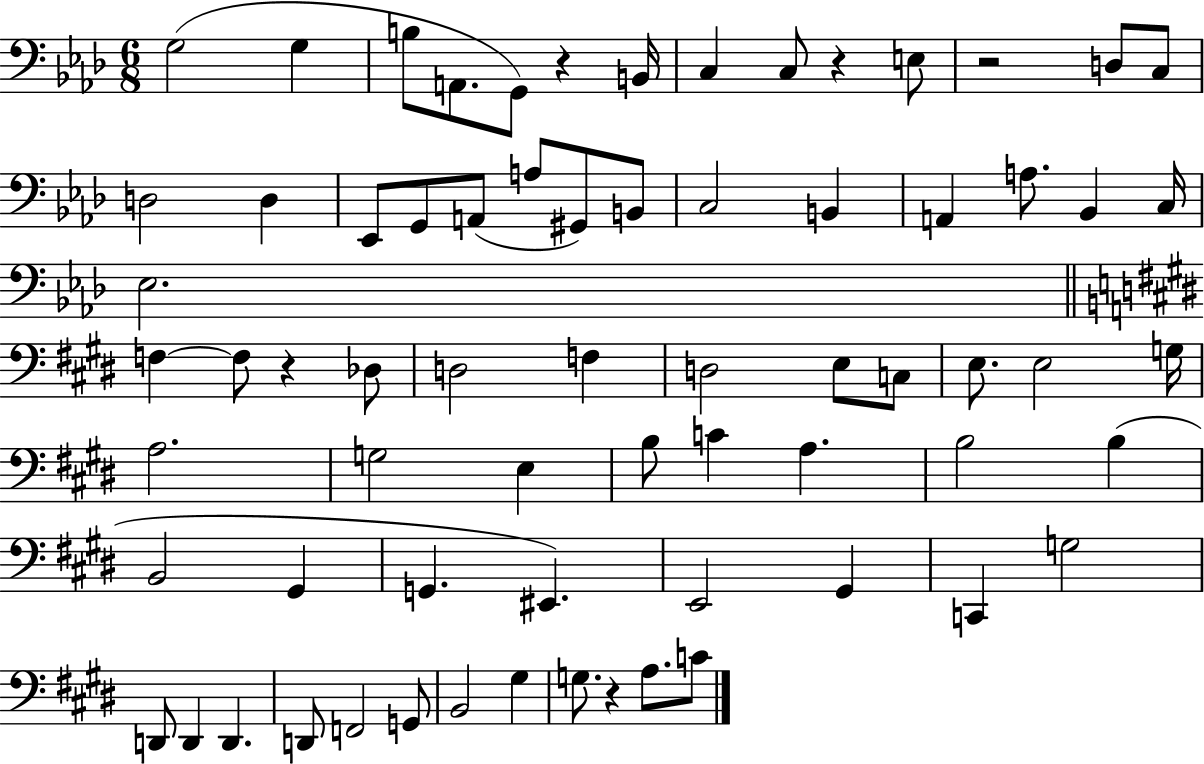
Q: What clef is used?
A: bass